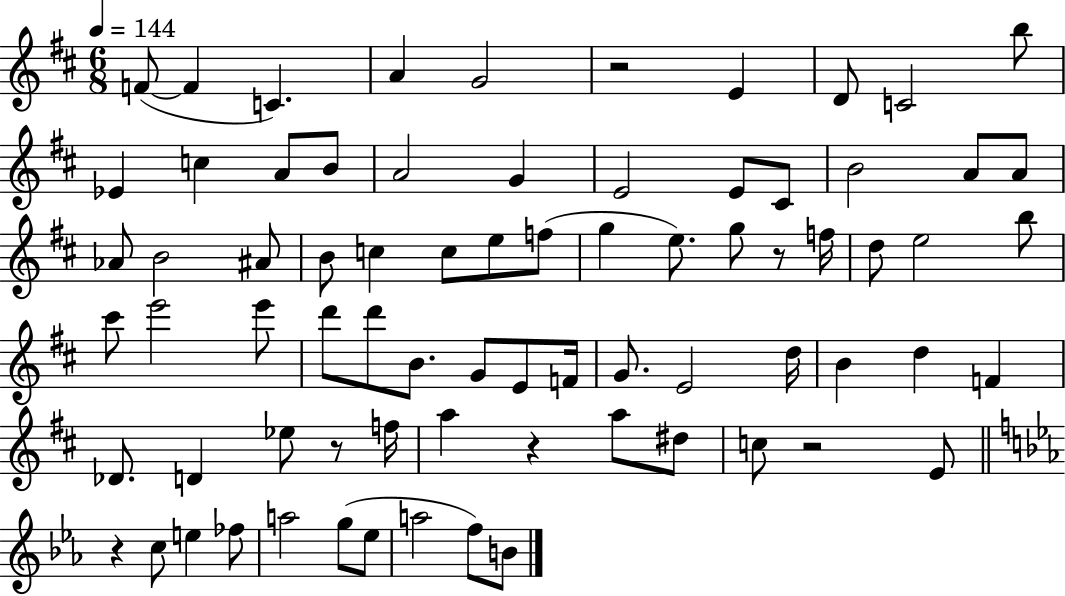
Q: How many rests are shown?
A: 6